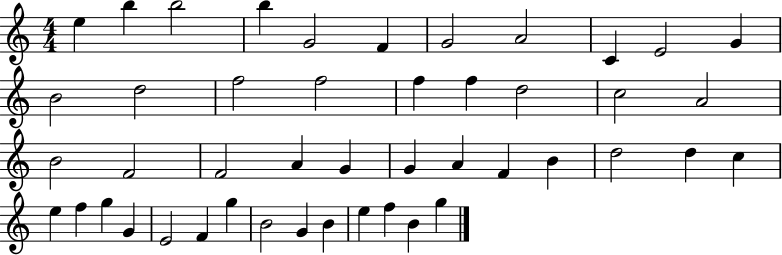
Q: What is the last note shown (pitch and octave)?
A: G5